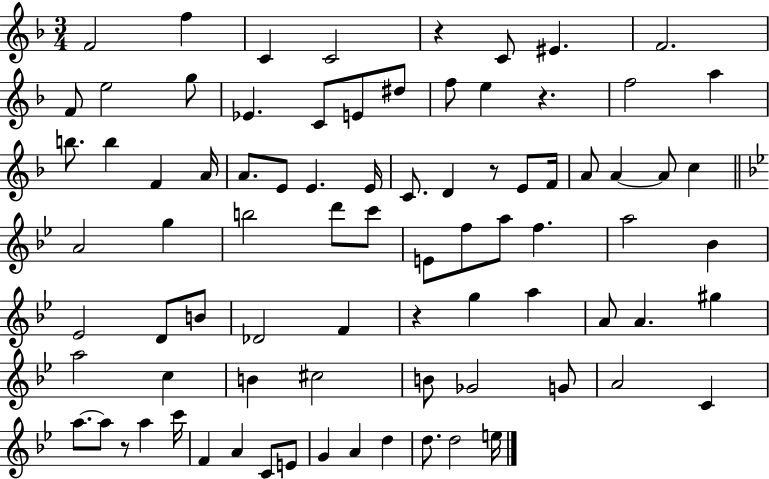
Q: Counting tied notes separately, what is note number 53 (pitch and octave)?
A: A4